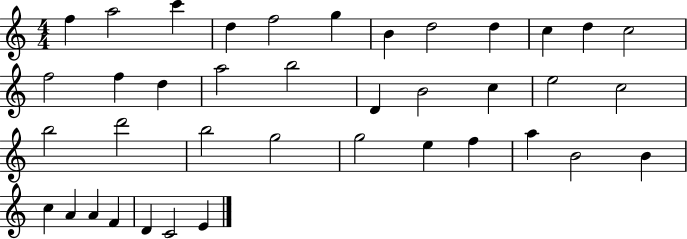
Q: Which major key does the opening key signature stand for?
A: C major